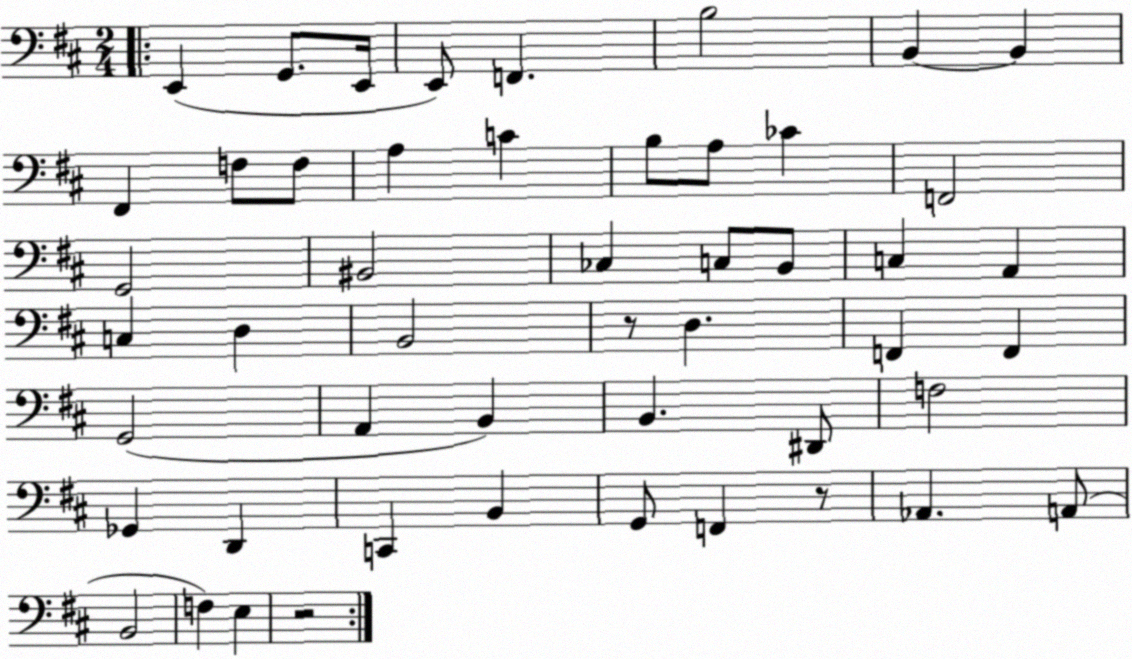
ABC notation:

X:1
T:
M:2/4
L:1/8
K:D clef=bass
|: (E,,2 G,,3/2 E,,/2 | E,,) =F,,3 | B,4 | B,,2- B,,2 |
F,,2 =F, =F, | A,2 =C2 | B, A, _C2 | =F,,4 |
G,,4 | ^B,,4 | _C,2 =C, B,, | =C,2 A,,2 |
=C,2 D,2 | B,,4 | z D,3 | =F,,2 =F,,2 |
(G,,4 | A,,2 B,,2) | B,,3 ^D,, | =F,4 |
_G,,2 D,,2 | =C,,2 B,,2 | G,, =F,,2 z | _A,,3 (=A,, |
B,,4 | =F,2) E,2 | z4 :|